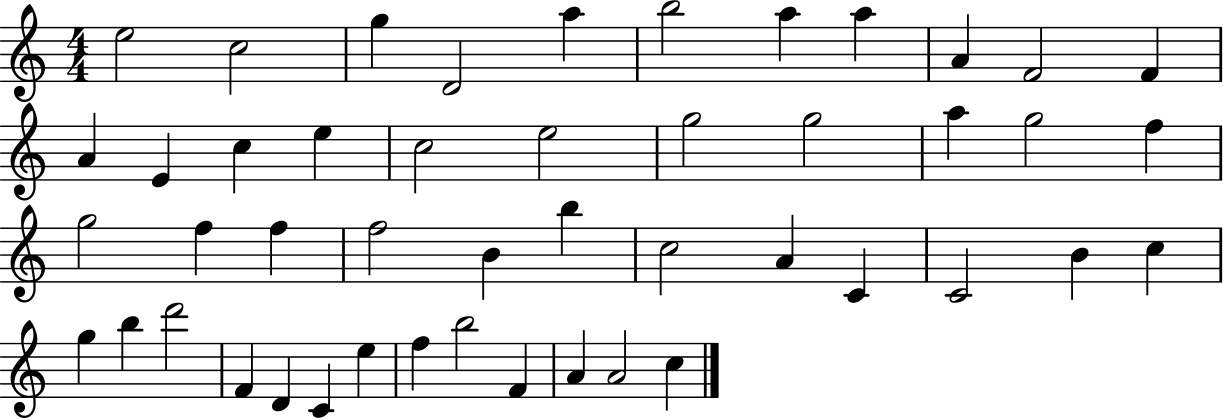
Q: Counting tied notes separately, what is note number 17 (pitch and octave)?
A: E5